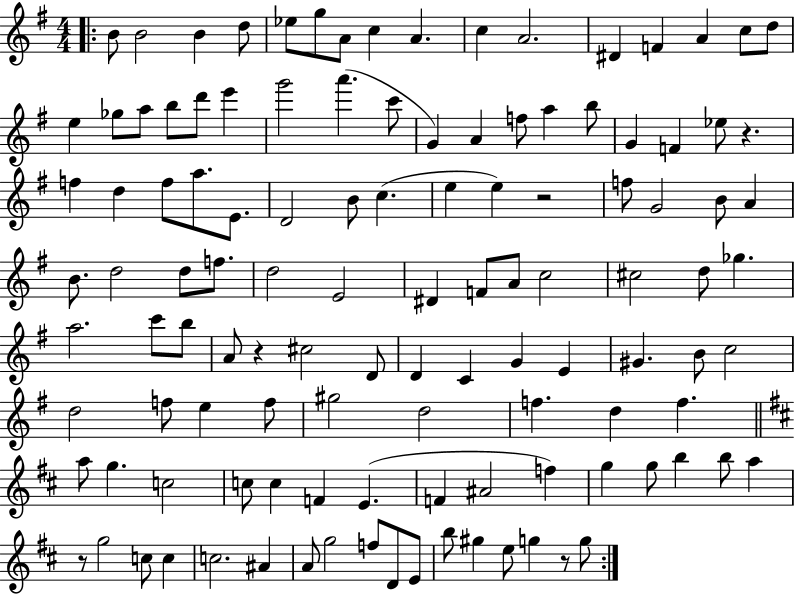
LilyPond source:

{
  \clef treble
  \numericTimeSignature
  \time 4/4
  \key g \major
  \repeat volta 2 { \bar ".|:" b'8 b'2 b'4 d''8 | ees''8 g''8 a'8 c''4 a'4. | c''4 a'2. | dis'4 f'4 a'4 c''8 d''8 | \break e''4 ges''8 a''8 b''8 d'''8 e'''4 | g'''2 a'''4.( c'''8 | g'4) a'4 f''8 a''4 b''8 | g'4 f'4 ees''8 r4. | \break f''4 d''4 f''8 a''8. e'8. | d'2 b'8 c''4.( | e''4 e''4) r2 | f''8 g'2 b'8 a'4 | \break b'8. d''2 d''8 f''8. | d''2 e'2 | dis'4 f'8 a'8 c''2 | cis''2 d''8 ges''4. | \break a''2. c'''8 b''8 | a'8 r4 cis''2 d'8 | d'4 c'4 g'4 e'4 | gis'4. b'8 c''2 | \break d''2 f''8 e''4 f''8 | gis''2 d''2 | f''4. d''4 f''4. | \bar "||" \break \key d \major a''8 g''4. c''2 | c''8 c''4 f'4 e'4.( | f'4 ais'2 f''4) | g''4 g''8 b''4 b''8 a''4 | \break r8 g''2 c''8 c''4 | c''2. ais'4 | a'8 g''2 f''8 d'8 e'8 | b''8 gis''4 e''8 g''4 r8 g''8 | \break }
}